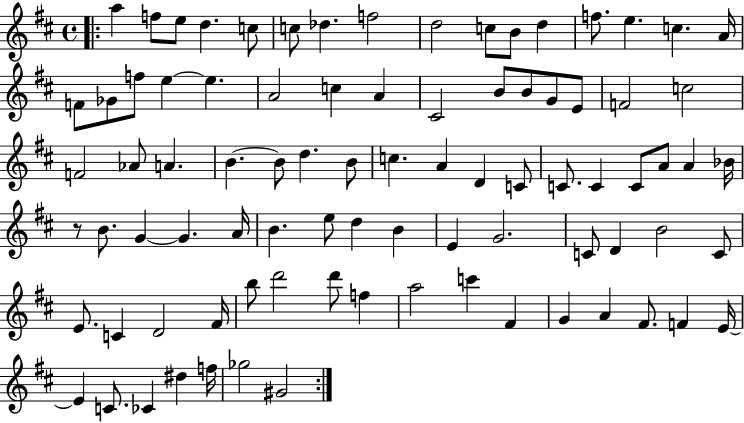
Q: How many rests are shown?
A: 1